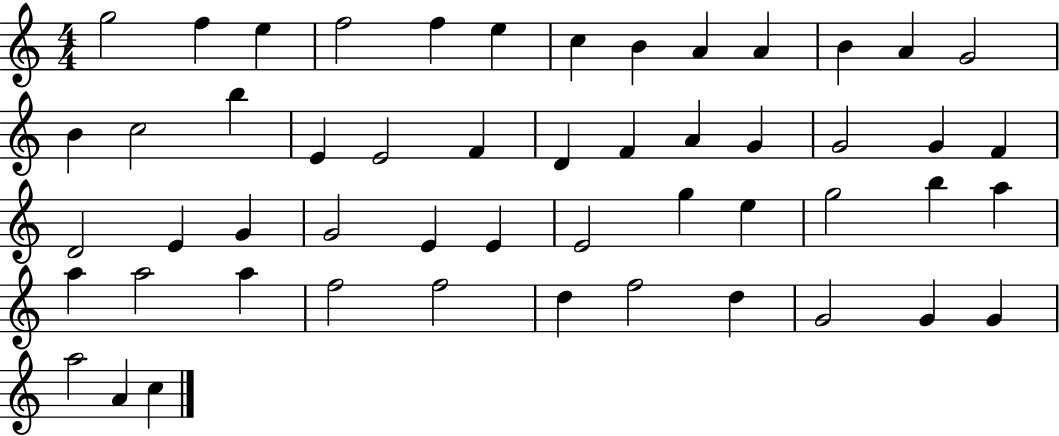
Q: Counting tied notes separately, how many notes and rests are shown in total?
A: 52